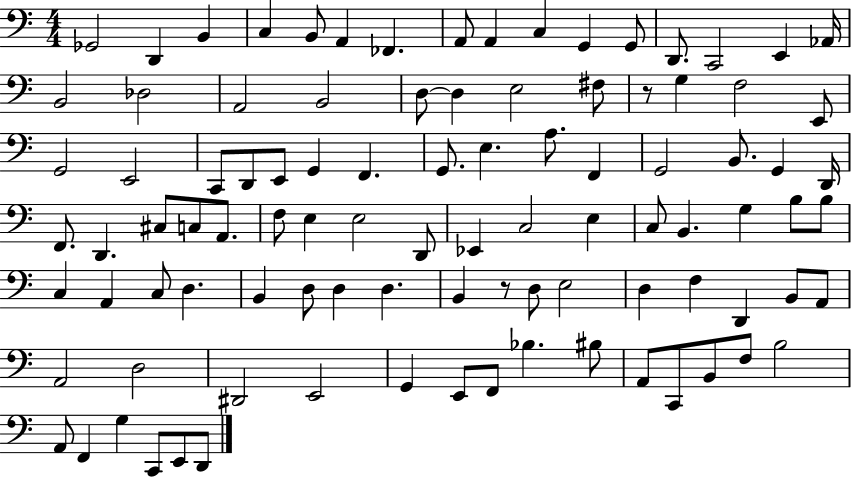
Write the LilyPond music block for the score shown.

{
  \clef bass
  \numericTimeSignature
  \time 4/4
  \key c \major
  ges,2 d,4 b,4 | c4 b,8 a,4 fes,4. | a,8 a,4 c4 g,4 g,8 | d,8. c,2 e,4 aes,16 | \break b,2 des2 | a,2 b,2 | d8~ d4 e2 fis8 | r8 g4 f2 e,8 | \break g,2 e,2 | c,8 d,8 e,8 g,4 f,4. | g,8. e4. a8. f,4 | g,2 b,8. g,4 d,16 | \break f,8. d,4. cis8 c8 a,8. | f8 e4 e2 d,8 | ees,4 c2 e4 | c8 b,4. g4 b8 b8 | \break c4 a,4 c8 d4. | b,4 d8 d4 d4. | b,4 r8 d8 e2 | d4 f4 d,4 b,8 a,8 | \break a,2 d2 | dis,2 e,2 | g,4 e,8 f,8 bes4. bis8 | a,8 c,8 b,8 f8 b2 | \break a,8 f,4 g4 c,8 e,8 d,8 | \bar "|."
}